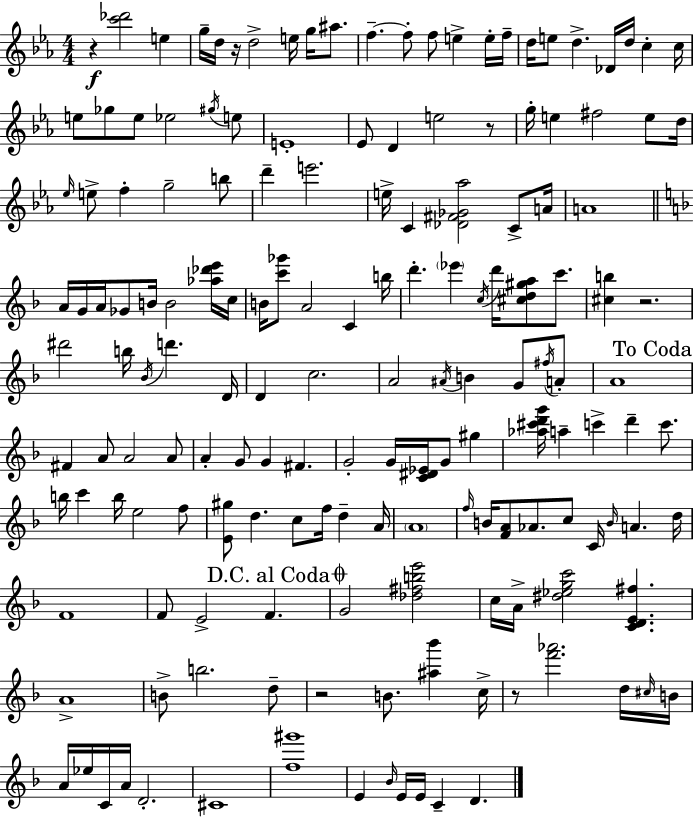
R/q [C6,Db6]/h E5/q G5/s D5/s R/s D5/h E5/s G5/s A#5/e. F5/q. F5/e F5/e E5/q E5/s F5/s D5/s E5/e D5/q. Db4/s D5/s C5/q C5/s E5/e Gb5/e E5/e Eb5/h {G#5/s} E5/e E4/w Eb4/e D4/q E5/h R/e G5/s E5/q F#5/h E5/e D5/s {Eb5/s} E5/e F5/q G5/h B5/e D6/q E6/h. E5/s C4/q [Db4,F#4,Gb4,Ab5]/h C4/e A4/s A4/w A4/s G4/s A4/s Gb4/e B4/s B4/h [Ab5,Db6,E6]/s C5/s B4/s [C6,Gb6]/e A4/h C4/q B5/s D6/q. Eb6/q {C5/s} D6/s [C#5,D5,G#5,A5]/e C6/e. [C#5,B5]/q R/h. D#6/h B5/s {Bb4/s} D6/q. D4/s D4/q C5/h. A4/h {A#4/s} B4/q G4/e {F#5/s} A4/e A4/w F#4/q A4/e A4/h A4/e A4/q G4/e G4/q F#4/q. G4/h G4/s [C4,D#4,Eb4]/s G4/e G#5/q [Ab5,C#6,D6,G6]/s A5/q C6/q D6/q C6/e. B5/s C6/q B5/s E5/h F5/e [E4,G#5]/e D5/q. C5/e F5/s D5/q A4/s A4/w {F5/s} B4/s [F4,A4]/e Ab4/e. C5/e C4/s {B4/s} A4/q. D5/s F4/w F4/e E4/h F4/q. G4/h [Db5,F#5,B5,E6]/h C5/s A4/s [D#5,Eb5,G5,C6]/h [C4,D4,E4,F#5]/q. A4/w B4/e B5/h. D5/e R/h B4/e. [A#5,Bb6]/q C5/s R/e [F6,Ab6]/h. D5/s {C#5/s} B4/s A4/s Eb5/s C4/s A4/s D4/h. C#4/w [F5,G#6]/w E4/q {Bb4/s} E4/s E4/s C4/q D4/q.